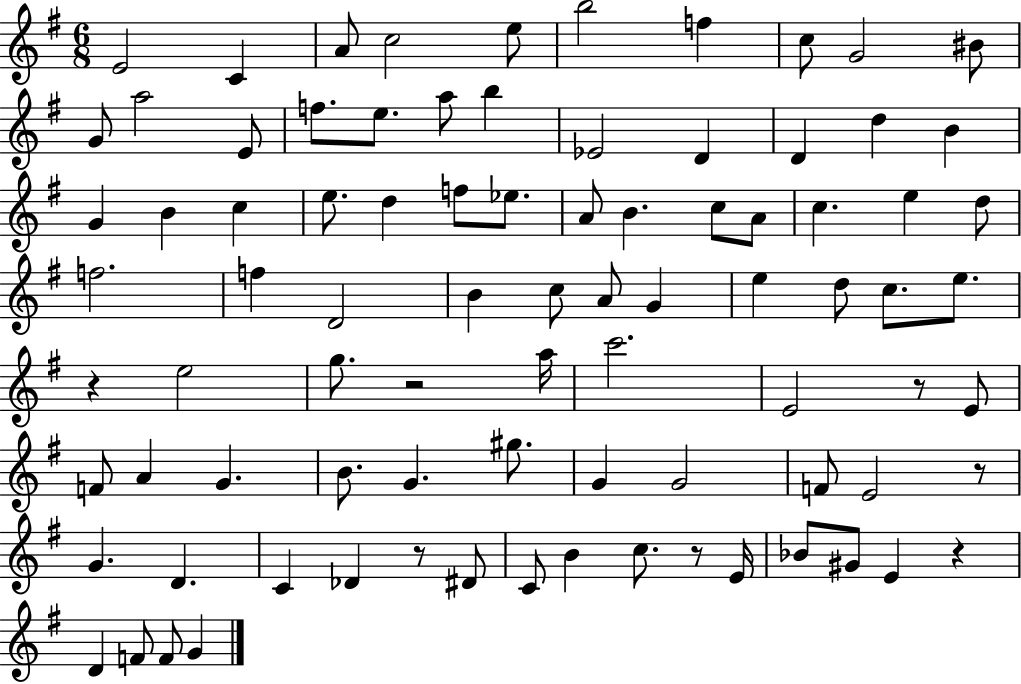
{
  \clef treble
  \numericTimeSignature
  \time 6/8
  \key g \major
  e'2 c'4 | a'8 c''2 e''8 | b''2 f''4 | c''8 g'2 bis'8 | \break g'8 a''2 e'8 | f''8. e''8. a''8 b''4 | ees'2 d'4 | d'4 d''4 b'4 | \break g'4 b'4 c''4 | e''8. d''4 f''8 ees''8. | a'8 b'4. c''8 a'8 | c''4. e''4 d''8 | \break f''2. | f''4 d'2 | b'4 c''8 a'8 g'4 | e''4 d''8 c''8. e''8. | \break r4 e''2 | g''8. r2 a''16 | c'''2. | e'2 r8 e'8 | \break f'8 a'4 g'4. | b'8. g'4. gis''8. | g'4 g'2 | f'8 e'2 r8 | \break g'4. d'4. | c'4 des'4 r8 dis'8 | c'8 b'4 c''8. r8 e'16 | bes'8 gis'8 e'4 r4 | \break d'4 f'8 f'8 g'4 | \bar "|."
}